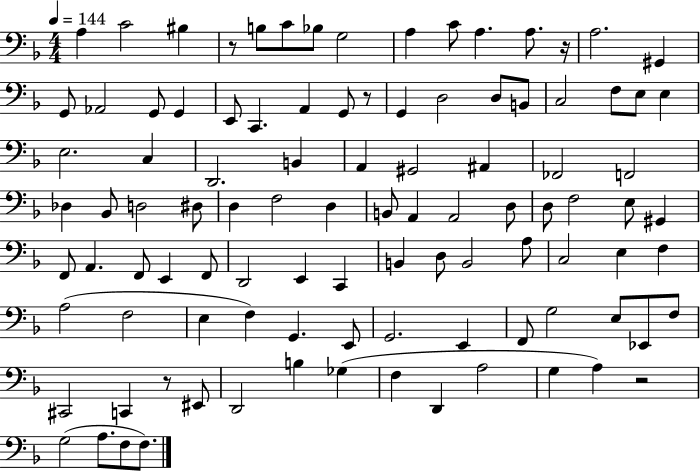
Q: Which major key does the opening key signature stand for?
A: F major